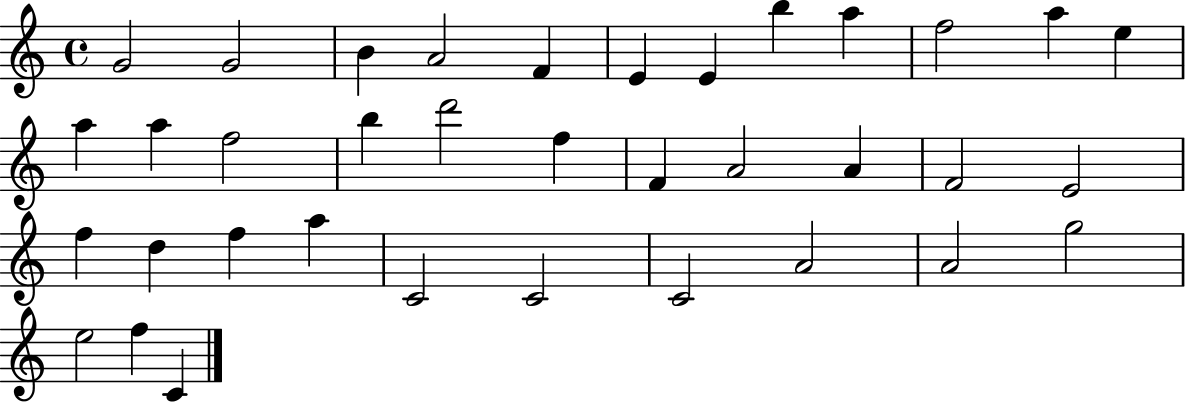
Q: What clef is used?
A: treble